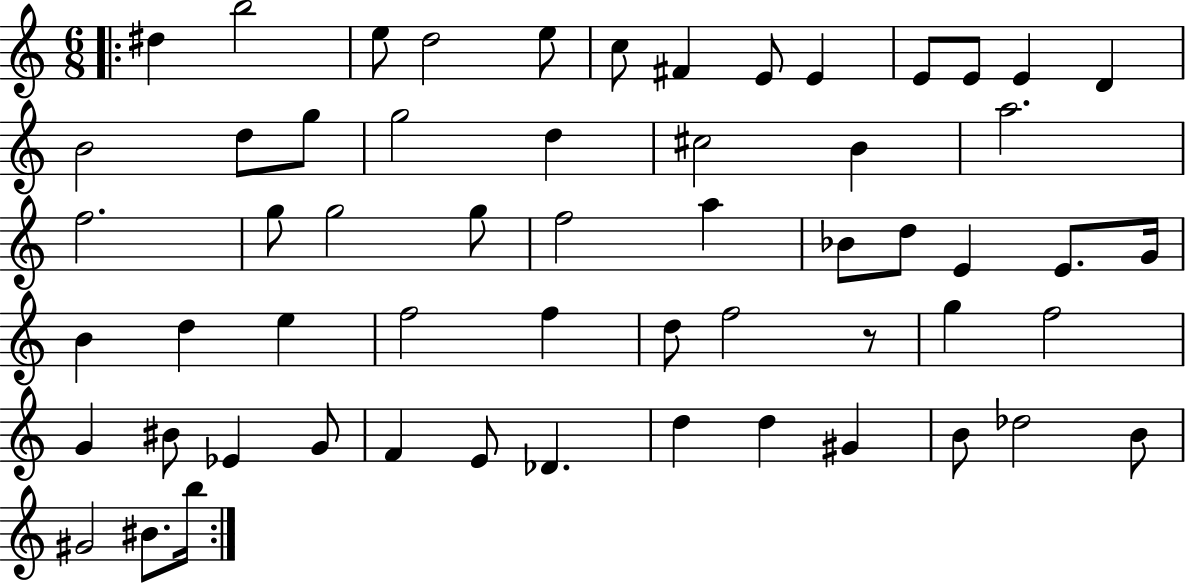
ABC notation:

X:1
T:
M:6/8
L:1/8
K:C
|: ^d2 b4 | e d4 e | c ^F2 E E2 | E E E2 D2 |
B4 d g | g4 d2 | ^c4 B2 | a6 |
f6 | g g4 g | f4 a2 | _B d E2 E3/2 G/2 |
B2 d2 e2 | f4 f2 | d f4 z | g2 f4 |
G2 ^B _E2 G | F2 E _D3 | d2 d2 ^G2 | B _d4 B |
^G4 ^B3/2 =b/2 :|